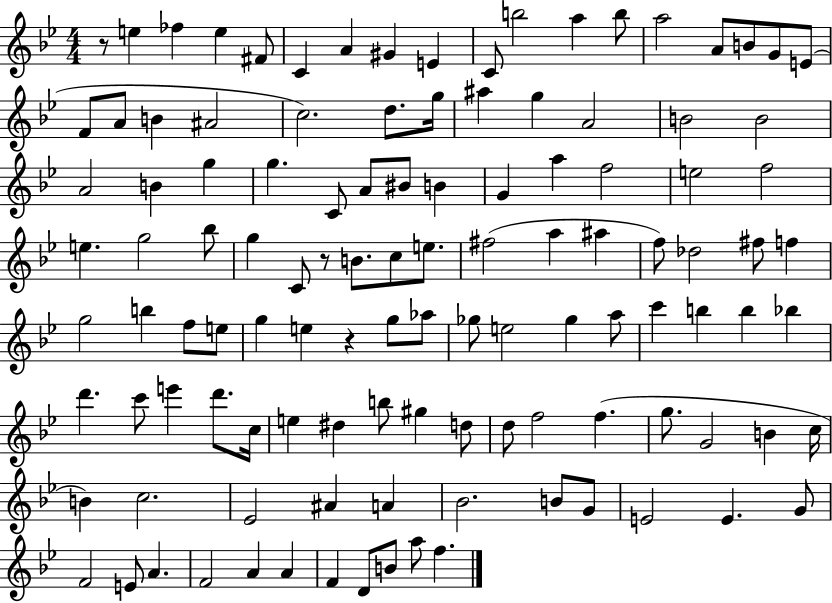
{
  \clef treble
  \numericTimeSignature
  \time 4/4
  \key bes \major
  r8 e''4 fes''4 e''4 fis'8 | c'4 a'4 gis'4 e'4 | c'8 b''2 a''4 b''8 | a''2 a'8 b'8 g'8 e'8( | \break f'8 a'8 b'4 ais'2 | c''2.) d''8. g''16 | ais''4 g''4 a'2 | b'2 b'2 | \break a'2 b'4 g''4 | g''4. c'8 a'8 bis'8 b'4 | g'4 a''4 f''2 | e''2 f''2 | \break e''4. g''2 bes''8 | g''4 c'8 r8 b'8. c''8 e''8. | fis''2( a''4 ais''4 | f''8) des''2 fis''8 f''4 | \break g''2 b''4 f''8 e''8 | g''4 e''4 r4 g''8 aes''8 | ges''8 e''2 ges''4 a''8 | c'''4 b''4 b''4 bes''4 | \break d'''4. c'''8 e'''4 d'''8. c''16 | e''4 dis''4 b''8 gis''4 d''8 | d''8 f''2 f''4.( | g''8. g'2 b'4 c''16 | \break b'4) c''2. | ees'2 ais'4 a'4 | bes'2. b'8 g'8 | e'2 e'4. g'8 | \break f'2 e'8 a'4. | f'2 a'4 a'4 | f'4 d'8 b'8 a''8 f''4. | \bar "|."
}